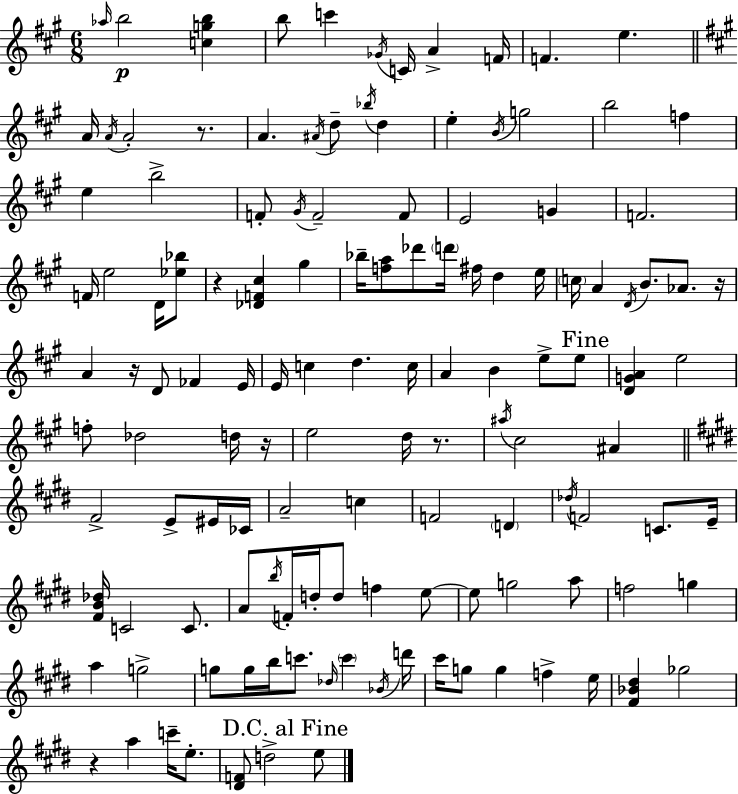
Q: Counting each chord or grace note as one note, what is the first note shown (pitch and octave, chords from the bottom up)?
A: Ab5